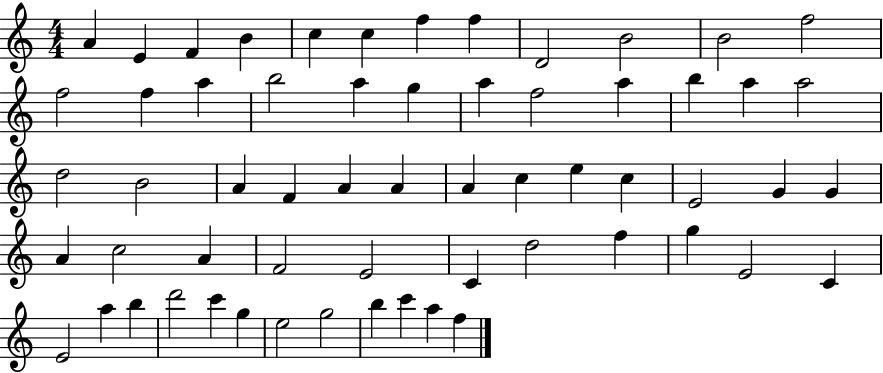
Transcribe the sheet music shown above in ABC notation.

X:1
T:
M:4/4
L:1/8
K:C
A2 E2 F2 B2 | c2 c2 f2 f2 | D4 B4 | B4 f4 |
f4 f2 a2 | b4 a2 g2 | a2 f4 a2 | b2 a2 a4 |
d4 B4 | A2 F2 A2 A2 | A2 c2 e2 c2 | E4 G2 G2 |
A2 c4 A2 | F4 E4 | C2 d4 f2 | g2 E4 C2 |
E4 a2 b2 | d'4 c'2 g2 | e4 g4 | b2 c'2 a2 f2 |]